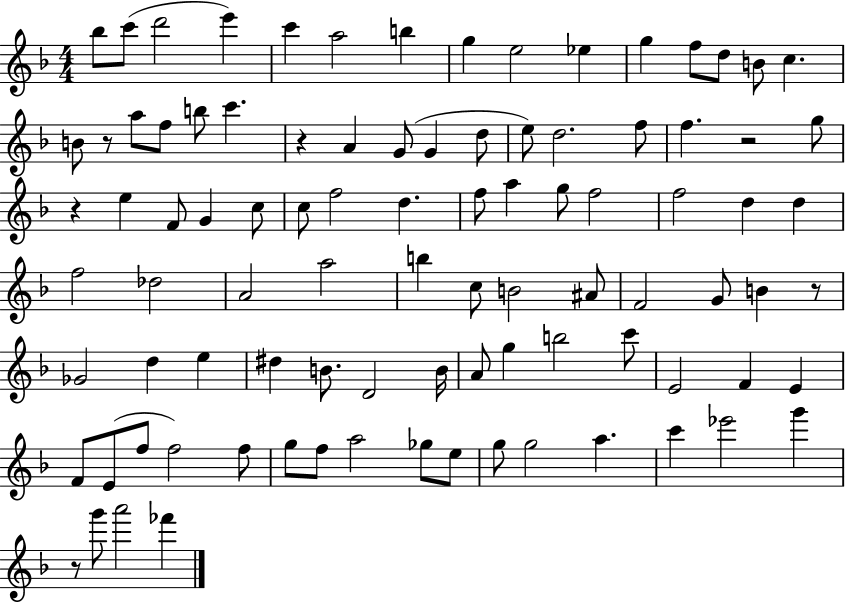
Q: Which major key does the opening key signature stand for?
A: F major